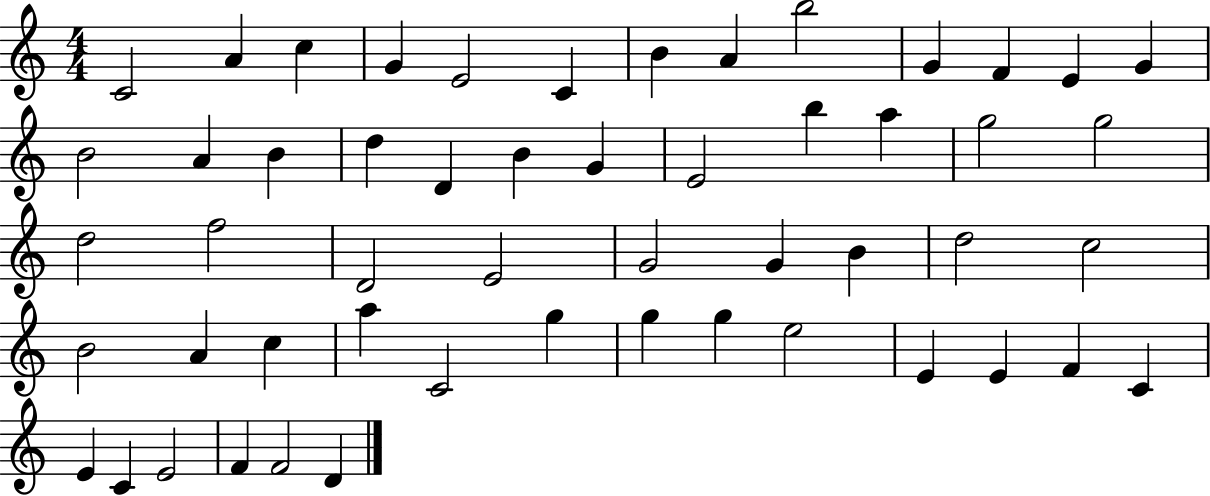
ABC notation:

X:1
T:
M:4/4
L:1/8
K:C
C4 A2 c2 | G2 E4 C2 | B2 A2 b4 | G2 F2 E2 G2 |
B4 A2 B2 | d2 D2 B2 G2 | E4 b2 a2 | g4 g4 |
d4 f4 | D4 E4 | G4 G2 B2 | d4 c4 |
B4 A2 c2 | a2 C4 g2 | g2 g2 e4 | E2 E2 F2 C2 |
E2 C2 E4 | F2 F4 D2 |]